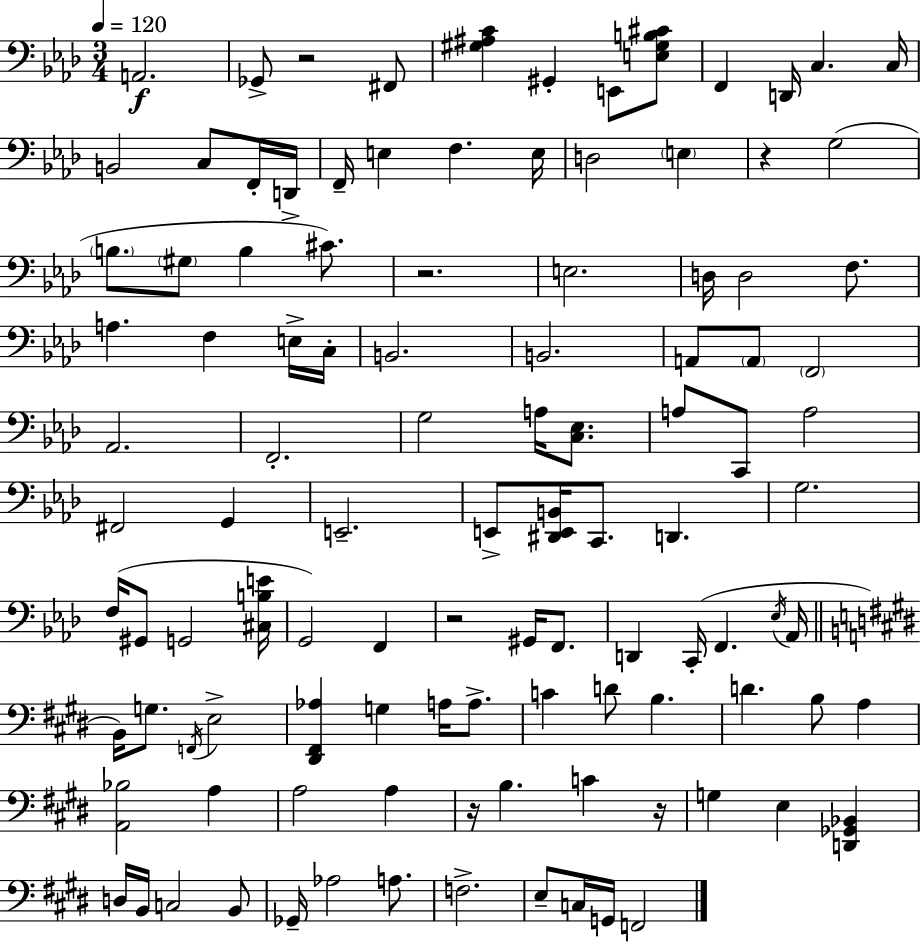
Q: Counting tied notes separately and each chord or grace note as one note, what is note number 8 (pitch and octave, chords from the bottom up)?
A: F2